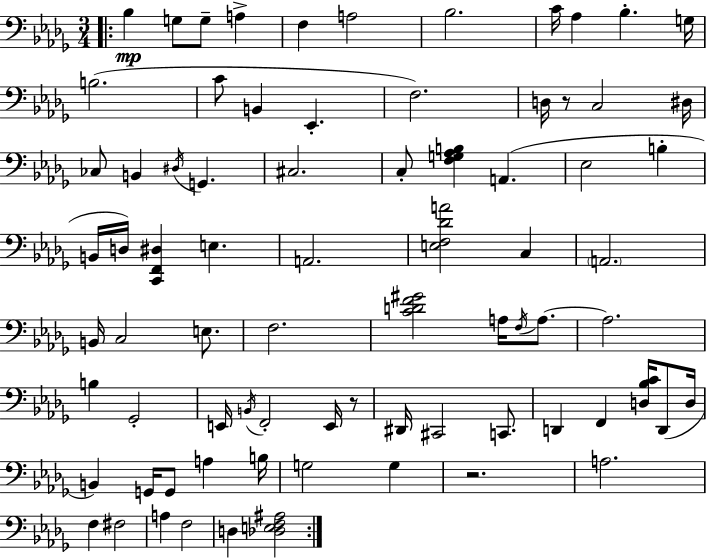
X:1
T:
M:3/4
L:1/8
K:Bbm clef=bass
|: !mp!B,2 =G, !tenuto!=G, !accent!=A,2 | F,2 =A,4 | B,6 | C/2 A,2 .B,3 =G,/2 |
(=B,6 | C =B,,2 .E,,3 | F,6) | =D,/2 z C,4 ^D,/2 |
_C, =B,,2 {/^D,/2} =G,,3 | ^C,6 | .C, [F,=G,A,=B,]2 (=A,,3 | E,4 .=B,2 |
=B,,/2 =D,/2) [C,,F,,^D,]2 =E,3 | =A,,6 | [=E,F,D=A]4 C,2 | =A,,6 |
=B,,/2 C,4 =E,3/2 | F,6 | [C=DF^G]4 =A,/2 {/F,/2} =A,3/2- | =A,6 |
=B,2 .G,,4 | =E,,/2 {/=B,,/2} .F,,4 =E,,/2 z | ^D,,/2 ^C,,4 =C,,3/2 | =D,,2 F,,2 [=D,B,C]/2 (=D,, =D,/2 |
=B,,2) =G,,/2 =G,, =A,2 =B,/2 | =G,4 =G,2 | z6 | =A,6 |
F,2 ^F,4 | =A,2 F,4 | =D,2 [_D,=E,F,^A,]4 :|